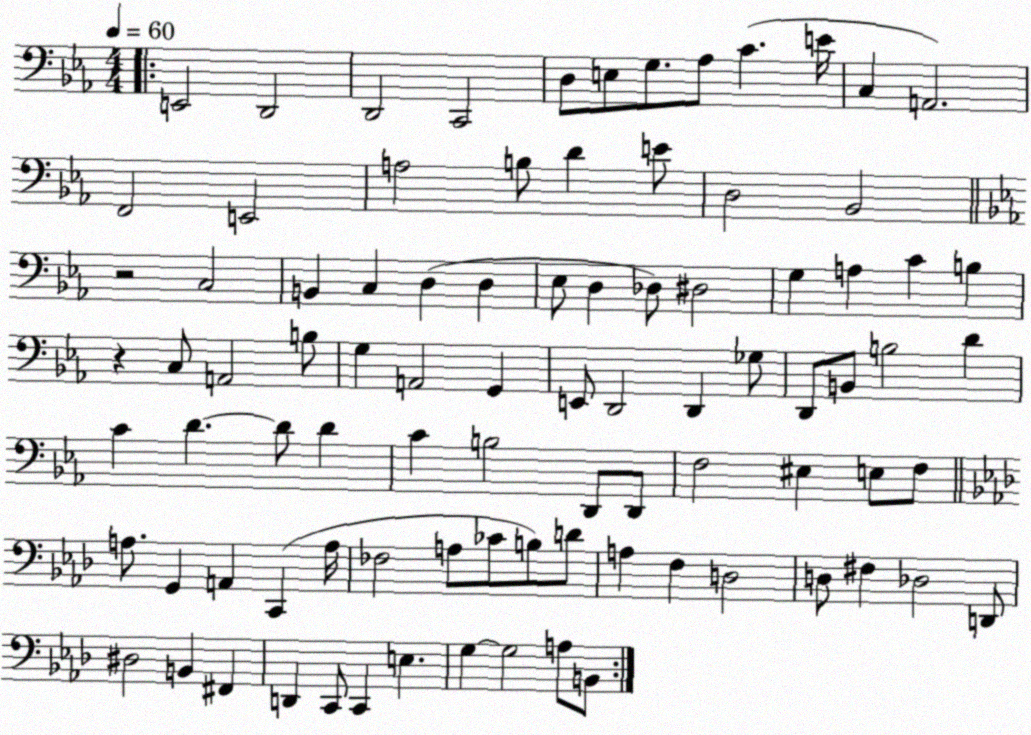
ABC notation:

X:1
T:
M:4/4
L:1/8
Q:1/4=60
K:Eb clef=bass
|: =E,,4 D,,4 | D,,4 C,,4 | D, =E, G,3/2 A, (C3 =E/2 | C,2 =A,,6) |
F,,4 =E,,4 | =A,4 =B, D2 =E | D,4 B,,4 ||
K:Eb clef=bass
z4 C,4 | =B,,2 C,2 (D,2 D,2 | E, D,2 _D,) ^D,4 | G,2 =A,2 C2 =B,2 |
z2 C, =A,,4 =B, | G,2 =A,,4 G,,2 | =E,, D,,4 D,,2 _G, | D,, =B,, =B,4 D2 |
C2 D3- D D2 | C2 =B,4 D,, D,, | F,4 ^E,2 =E, F, ||
K:Fm clef=bass
=A,3/2 G,,2 =A,,2 (C,,2 =A,/2 | _F,4 =A, _C =B,) =D | =A,2 F,2 =D,4 | =D, ^F,2 _D,4 =D,, |
^D,4 =B,,2 ^F,,2 | =D,,2 C,, C,,2 =E,3 | G,2- G,4 =A, =B,, :|